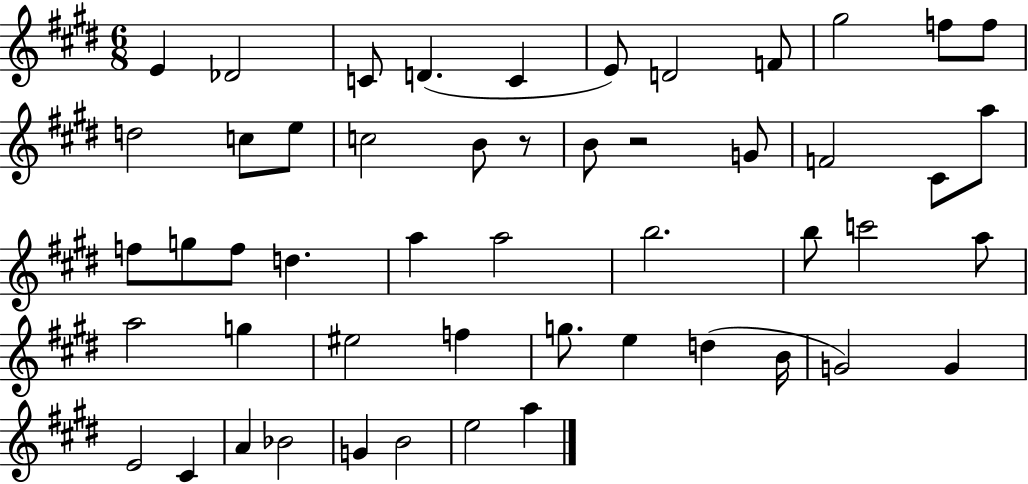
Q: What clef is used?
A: treble